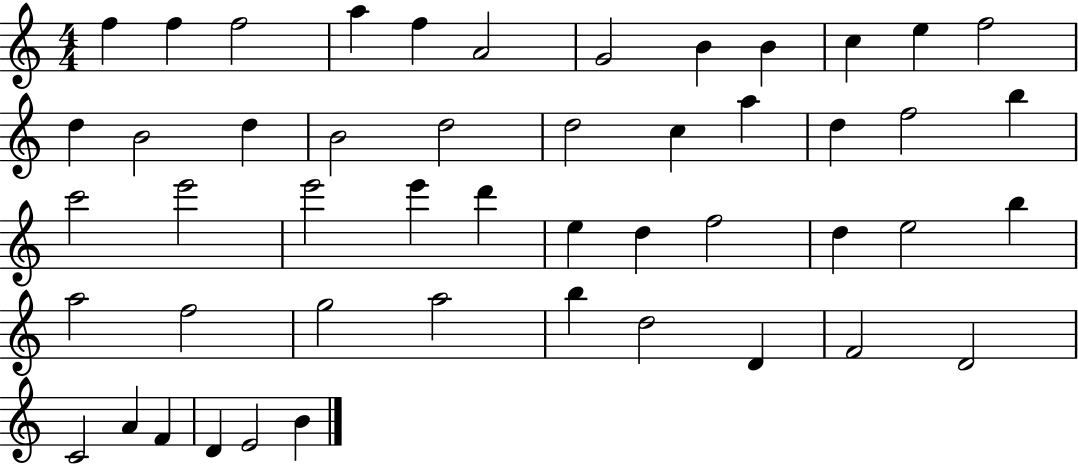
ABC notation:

X:1
T:
M:4/4
L:1/8
K:C
f2 f2 f4 | a2 f2 A4 | G4 B2 B2 | c2 e2 f4 |
d2 B4 d2 | B4 d4 | d4 c2 a2 | d2 f4 b2 |
c'4 e'4 | e'4 e'2 d'2 | e2 d2 f4 | d2 e4 b2 |
a4 f4 | g4 a4 | b2 d4 D2 | F4 D4 |
C4 A2 F2 | D2 E4 B2 |]